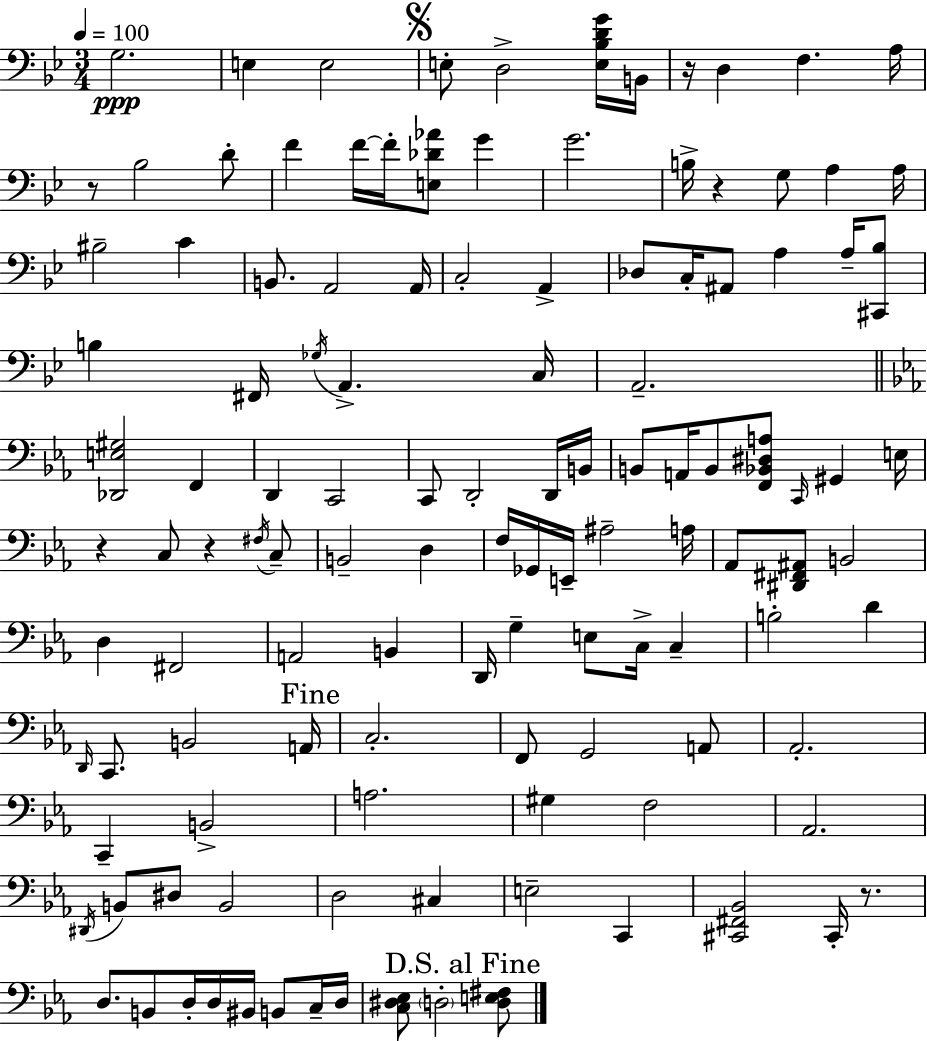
G3/h. E3/q E3/h E3/e D3/h [E3,Bb3,D4,G4]/s B2/s R/s D3/q F3/q. A3/s R/e Bb3/h D4/e F4/q F4/s F4/s [E3,Db4,Ab4]/e G4/q G4/h. B3/s R/q G3/e A3/q A3/s B#3/h C4/q B2/e. A2/h A2/s C3/h A2/q Db3/e C3/s A#2/e A3/q A3/s [C#2,Bb3]/e B3/q F#2/s {Gb3/s} A2/q. C3/s A2/h. [Db2,E3,G#3]/h F2/q D2/q C2/h C2/e D2/h D2/s B2/s B2/e A2/s B2/e [F2,Bb2,D#3,A3]/e {C2/s} G#2/q E3/s R/q C3/e R/q {F#3/s} C3/e B2/h D3/q F3/s Gb2/s E2/s A#3/h A3/s Ab2/e [D#2,F#2,A#2]/e B2/h D3/q F#2/h A2/h B2/q D2/s G3/q E3/e C3/s C3/q B3/h D4/q {D2/s} C2/e. B2/h A2/s C3/h. F2/e G2/h A2/e Ab2/h. C2/q B2/h A3/h. G#3/q F3/h Ab2/h. {D#2/s} B2/e D#3/e B2/h D3/h C#3/q E3/h C2/q [C#2,F#2,Bb2]/h C#2/s R/e. D3/e. B2/e D3/s D3/s B#2/s B2/e C3/s D3/s [C3,D#3,Eb3]/e D3/h [D3,E3,F#3]/e